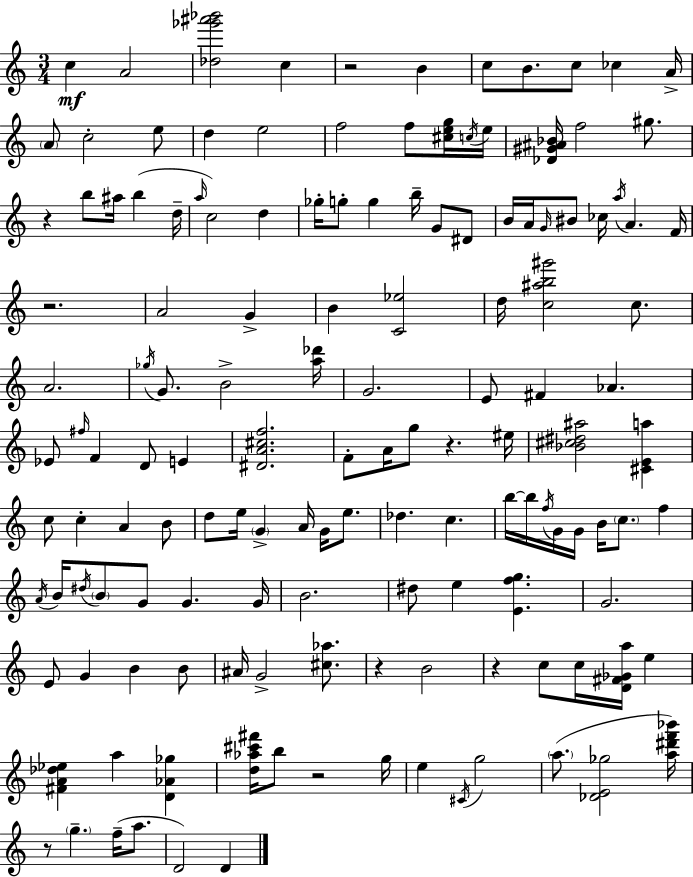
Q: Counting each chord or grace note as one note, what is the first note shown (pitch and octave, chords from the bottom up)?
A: C5